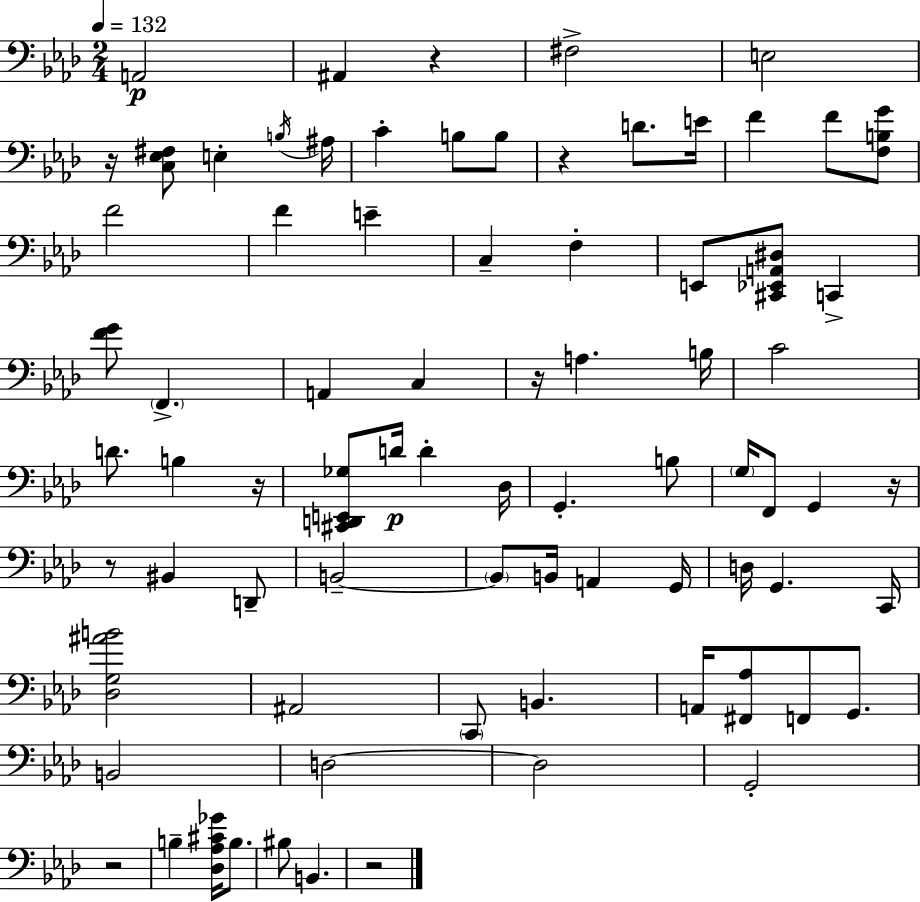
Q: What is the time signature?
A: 2/4